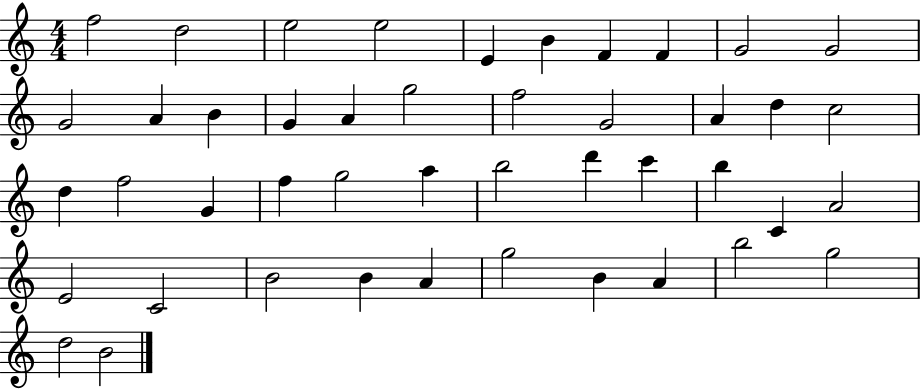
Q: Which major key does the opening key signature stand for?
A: C major